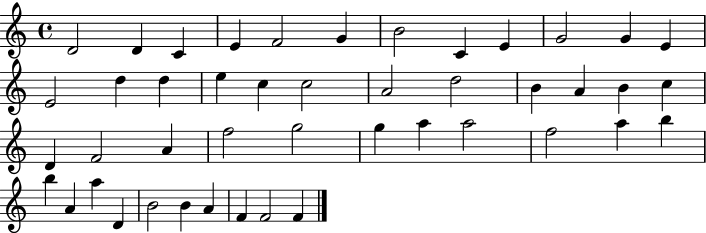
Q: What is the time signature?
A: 4/4